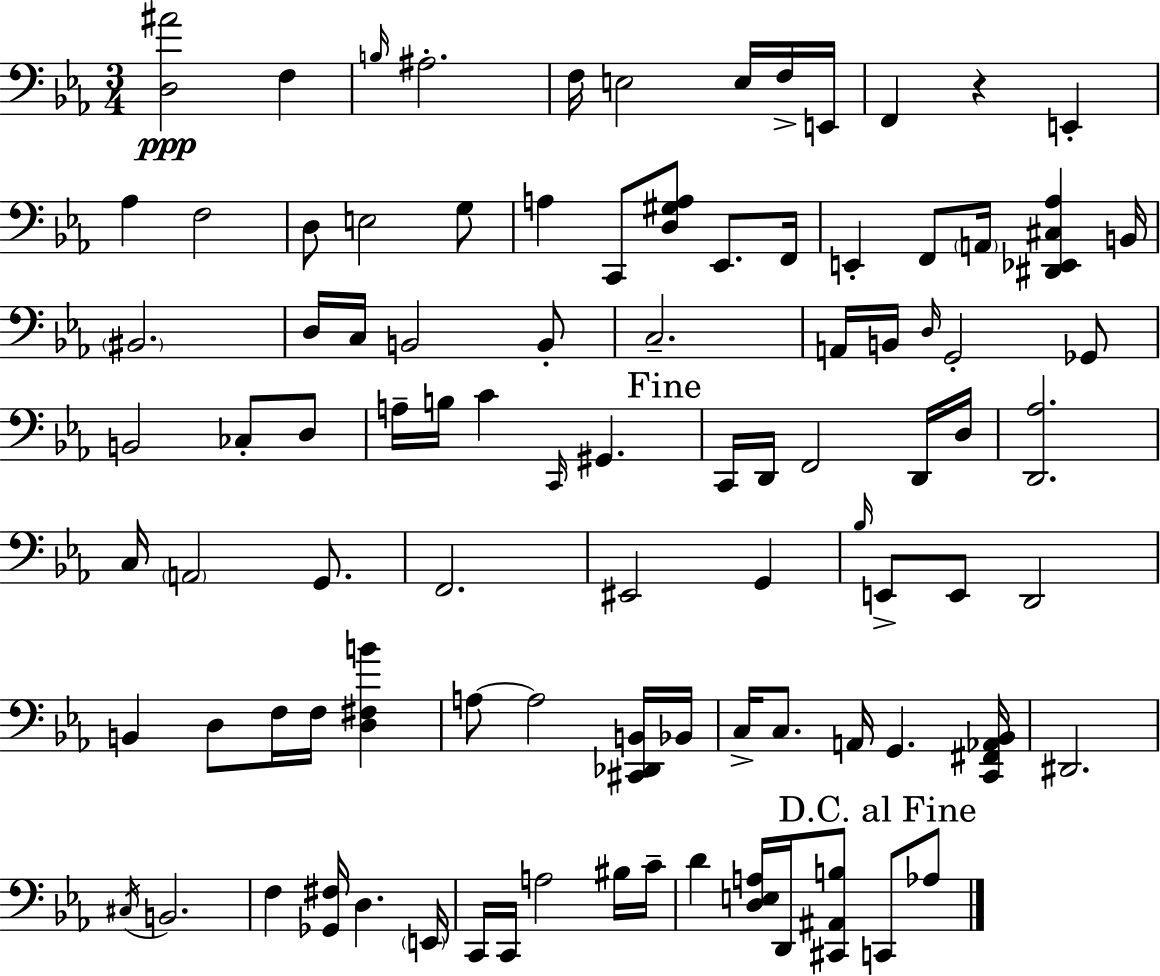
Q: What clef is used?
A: bass